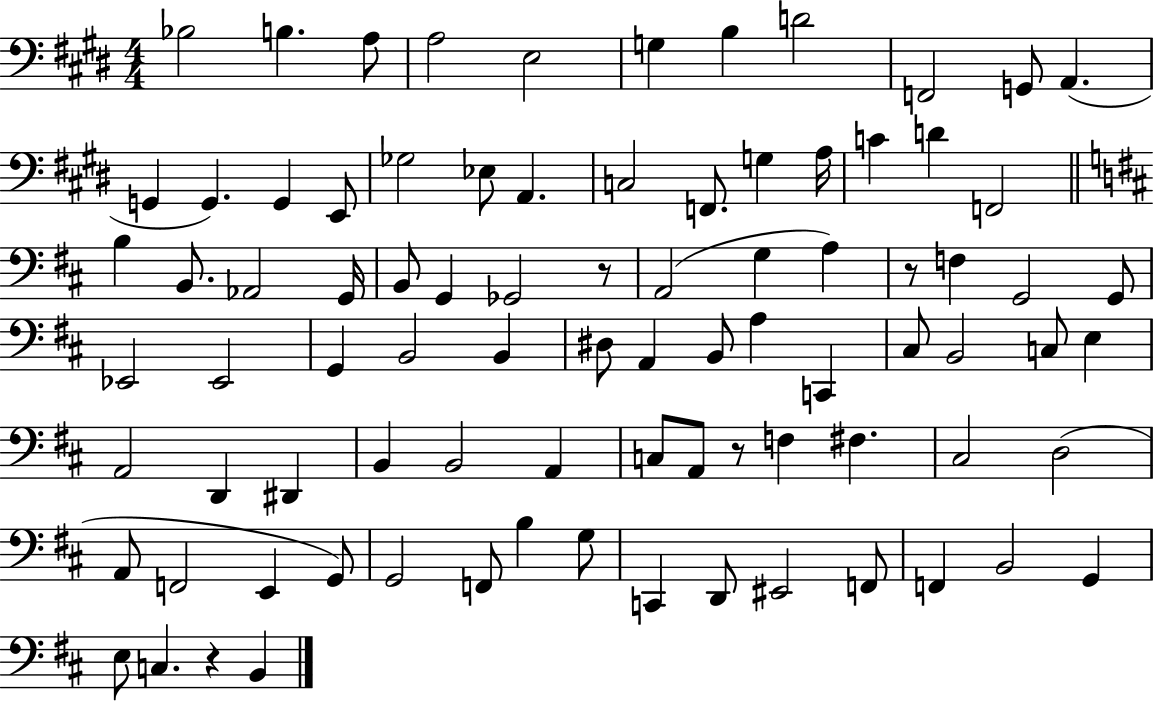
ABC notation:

X:1
T:
M:4/4
L:1/8
K:E clef=bass
_B,4 =B,3 A, | A,4 E,4 | =G,2 B,2 =D4 | =F,,4 =G,, (A,,3 |
=G,,2 =G,,3) =G,,2 E,, | _G,4 _E, A,,3 | =C,4 =F,,3/2 =G,2 A,/2 | =C2 =D2 =F,,4 ||
K:Bm clef=bass
B,2 B,,3/2 _A,,4 G,,/2 | B,, G,,2 _G,,4 z | (A,,4 G,2 A,2) | z =F,2 G,,4 G,, |
_E,,4 _E,,4 | G,,2 B,,4 B,,2 | ^D, A,,2 B,, A,2 =C,,2 | C, B,,4 =C, E,2 |
A,,4 D,,2 ^D,,2 | B,,2 B,,4 A,,2 | =C, A,, z =F,2 ^F,3 | C,4 (D,4 |
A,, =F,,4 E,,2 G,,) | G,,4 =F,, B,2 G, | =C,,2 D,, ^E,,4 =F,, | =F,,2 B,,4 G,,2 |
E, =C,3 z2 B,,2 |]